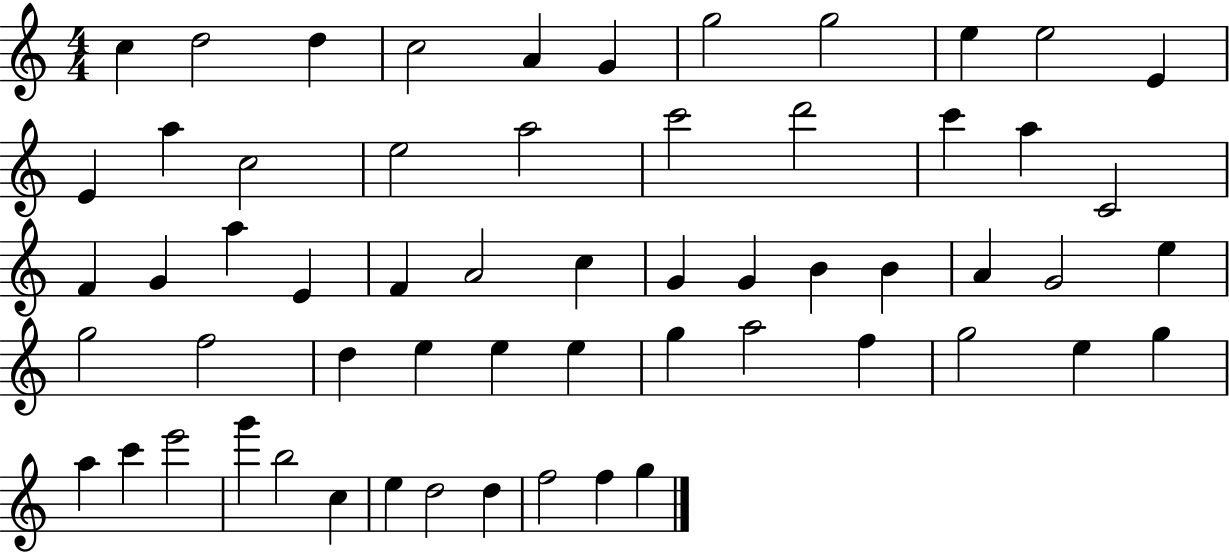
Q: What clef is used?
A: treble